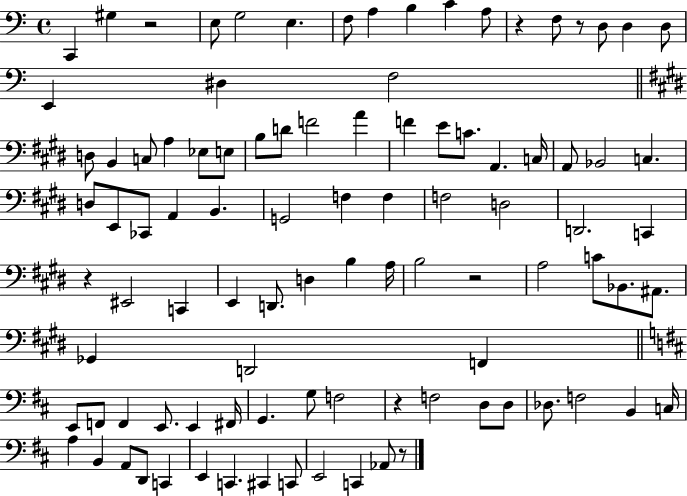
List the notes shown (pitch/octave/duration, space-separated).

C2/q G#3/q R/h E3/e G3/h E3/q. F3/e A3/q B3/q C4/q A3/e R/q F3/e R/e D3/e D3/q D3/e E2/q D#3/q F3/h D3/e B2/q C3/e A3/q Eb3/e E3/e B3/e D4/e F4/h A4/q F4/q E4/e C4/e. A2/q. C3/s A2/e Bb2/h C3/q. D3/e E2/e Cb2/e A2/q B2/q. G2/h F3/q F3/q F3/h D3/h D2/h. C2/q R/q E#2/h C2/q E2/q D2/e. D3/q B3/q A3/s B3/h R/h A3/h C4/e Bb2/e. A#2/e. Gb2/q D2/h F2/q E2/e F2/e F2/q E2/e. E2/q F#2/s G2/q. G3/e F3/h R/q F3/h D3/e D3/e Db3/e. F3/h B2/q C3/s A3/q B2/q A2/e D2/e C2/q E2/q C2/q. C#2/q C2/e E2/h C2/q Ab2/e R/e